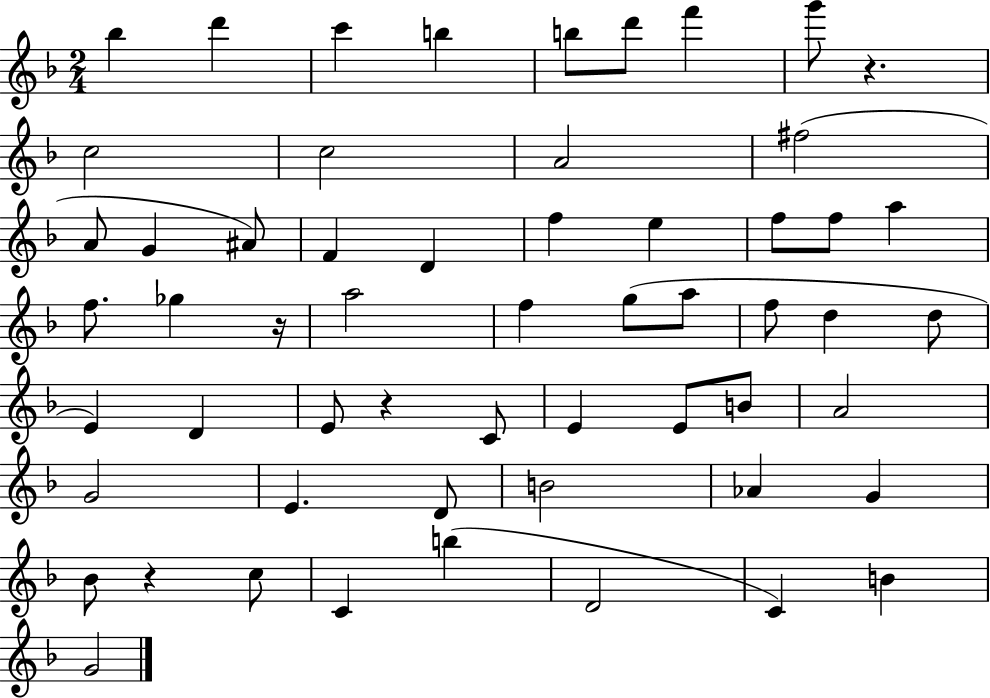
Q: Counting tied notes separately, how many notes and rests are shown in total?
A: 57